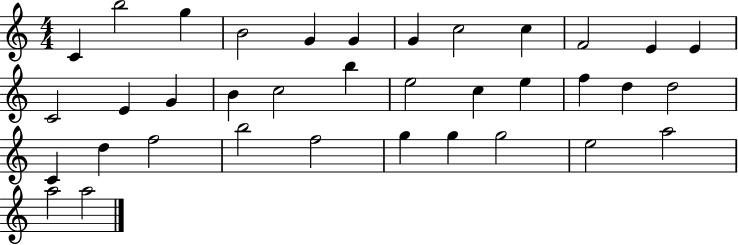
{
  \clef treble
  \numericTimeSignature
  \time 4/4
  \key c \major
  c'4 b''2 g''4 | b'2 g'4 g'4 | g'4 c''2 c''4 | f'2 e'4 e'4 | \break c'2 e'4 g'4 | b'4 c''2 b''4 | e''2 c''4 e''4 | f''4 d''4 d''2 | \break c'4 d''4 f''2 | b''2 f''2 | g''4 g''4 g''2 | e''2 a''2 | \break a''2 a''2 | \bar "|."
}